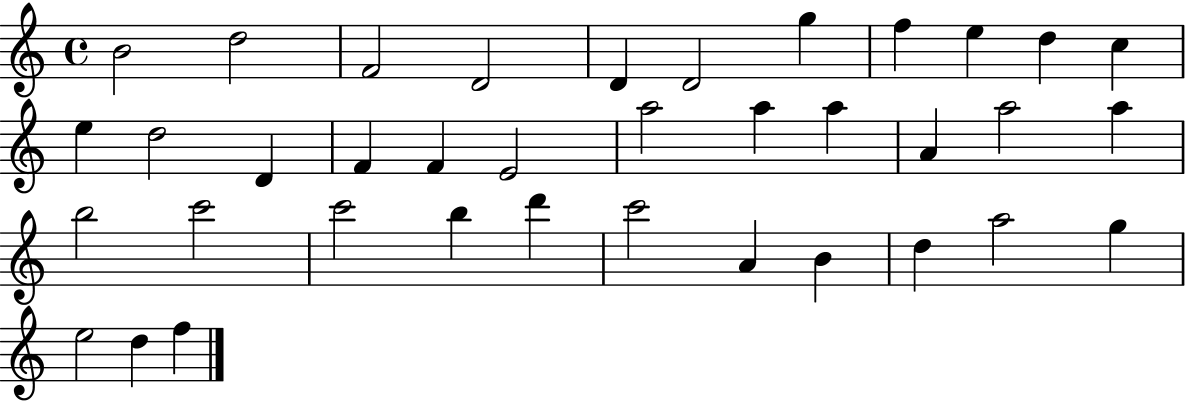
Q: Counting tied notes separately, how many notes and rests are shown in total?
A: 37